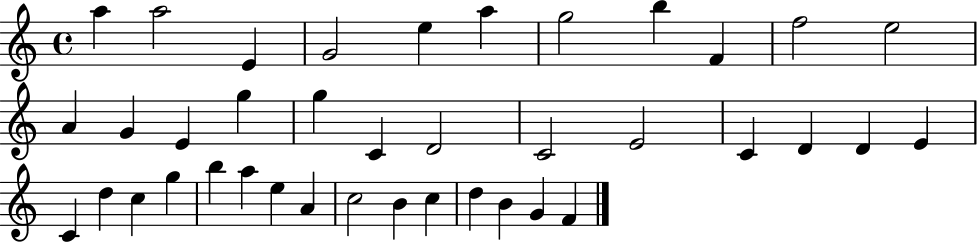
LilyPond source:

{
  \clef treble
  \time 4/4
  \defaultTimeSignature
  \key c \major
  a''4 a''2 e'4 | g'2 e''4 a''4 | g''2 b''4 f'4 | f''2 e''2 | \break a'4 g'4 e'4 g''4 | g''4 c'4 d'2 | c'2 e'2 | c'4 d'4 d'4 e'4 | \break c'4 d''4 c''4 g''4 | b''4 a''4 e''4 a'4 | c''2 b'4 c''4 | d''4 b'4 g'4 f'4 | \break \bar "|."
}